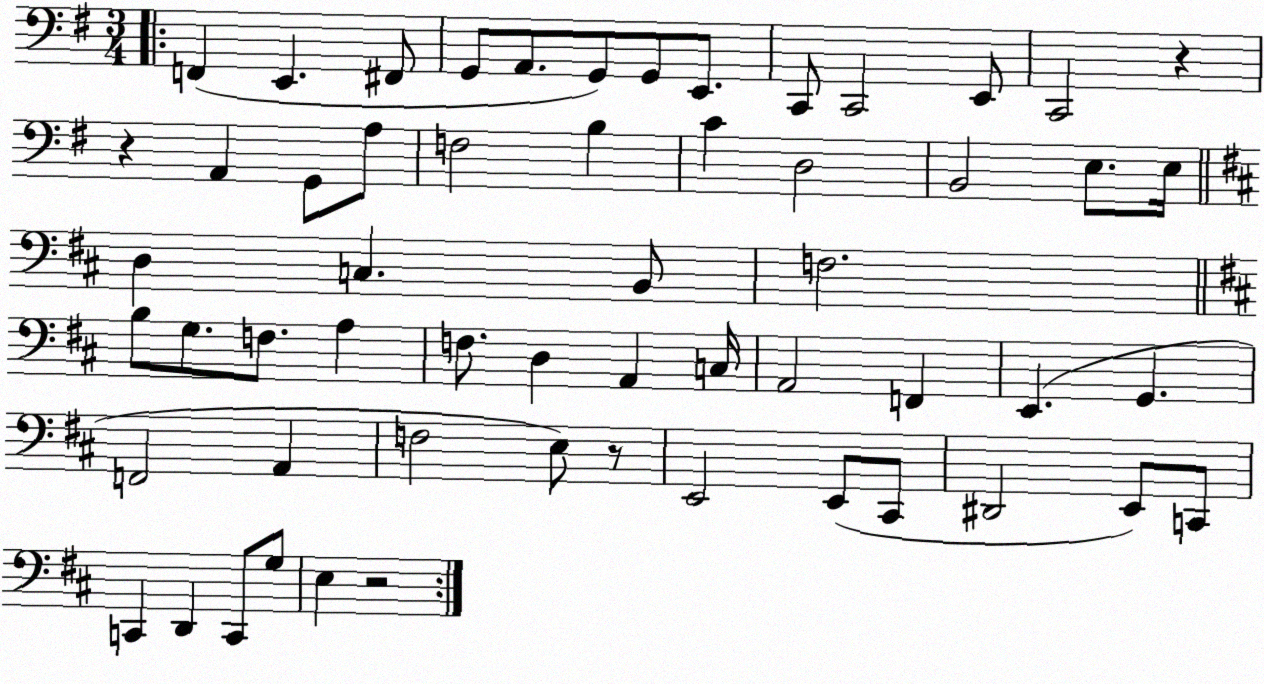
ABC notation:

X:1
T:
M:3/4
L:1/8
K:G clef=bass
|: (=F,,2 E,,3 ^F,, | G,, A,,3/2 G,,) G,, E,,3/2 | C,, C,,4 E,, | C,,4 z2 |
z2 A,,2 G,, A, | =F,4 B,2 | C2 D,4 | B,,4 E,3/2 E,/2 ||
K:D clef=bass
D,2 =C,3 B,, | =F,6 ||
K:Bm clef=bass
B, G,3/2 =F,3/2 A,2 | =F,3/2 D,2 A,,2 =C,/2 | A,,4 =F,,2 | (E,,3 G,,3 |
=F,,4 A,,2 | =F,4 E,) z | E,,4 (E,, C,, | ^D,,4 E,,) =C,, |
=C,,2 D,,2 =C,, G, | E,2 z4 :|